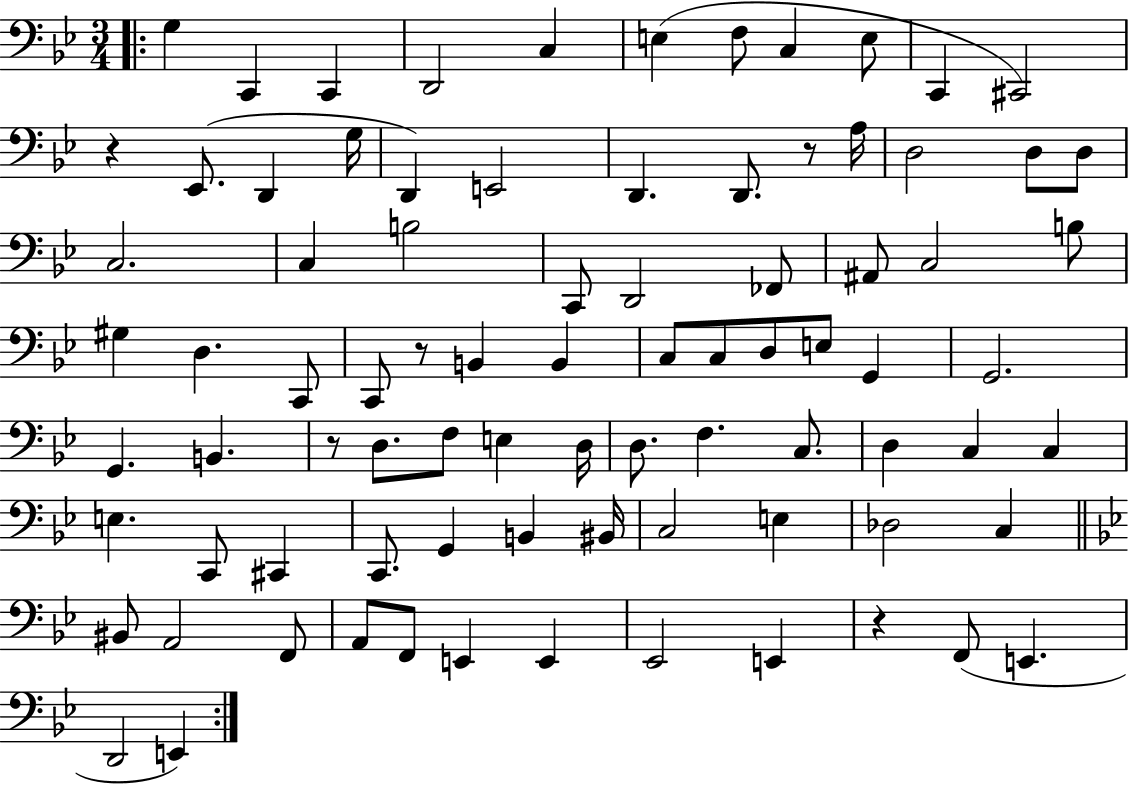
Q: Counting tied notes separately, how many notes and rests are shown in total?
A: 84